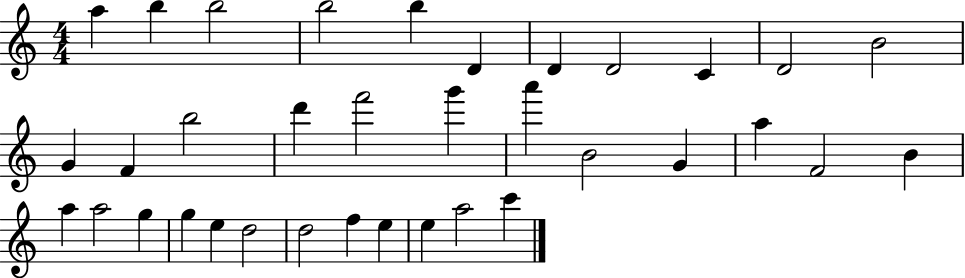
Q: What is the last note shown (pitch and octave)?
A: C6